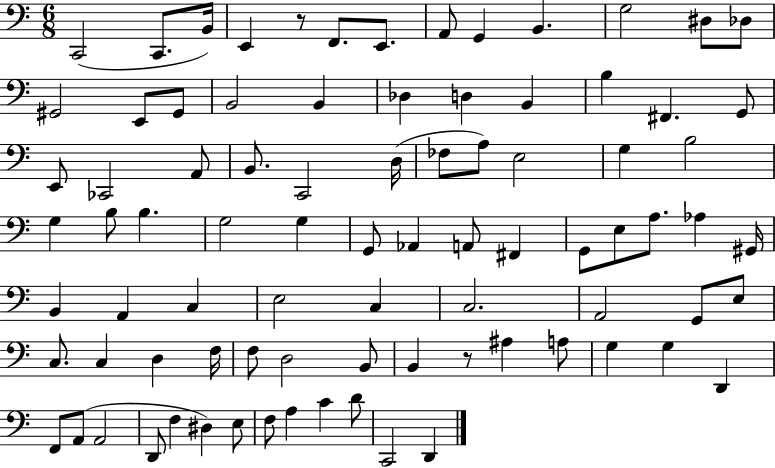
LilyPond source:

{
  \clef bass
  \numericTimeSignature
  \time 6/8
  \key c \major
  c,2( c,8. b,16) | e,4 r8 f,8. e,8. | a,8 g,4 b,4. | g2 dis8 des8 | \break gis,2 e,8 gis,8 | b,2 b,4 | des4 d4 b,4 | b4 fis,4. g,8 | \break e,8 ces,2 a,8 | b,8. c,2 d16( | fes8 a8) e2 | g4 b2 | \break g4 b8 b4. | g2 g4 | g,8 aes,4 a,8 fis,4 | g,8 e8 a8. aes4 gis,16 | \break b,4 a,4 c4 | e2 c4 | c2. | a,2 g,8 e8 | \break c8. c4 d4 f16 | f8 d2 b,8 | b,4 r8 ais4 a8 | g4 g4 d,4 | \break f,8 a,8( a,2 | d,8 f4 dis4) e8 | f8 a4 c'4 d'8 | c,2 d,4 | \break \bar "|."
}